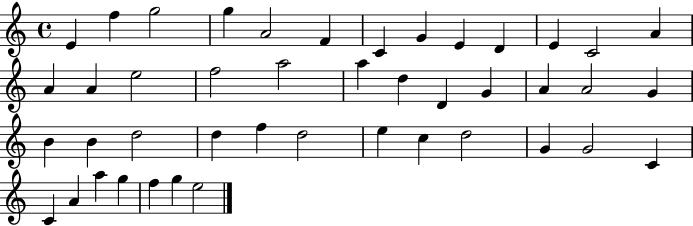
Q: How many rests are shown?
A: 0